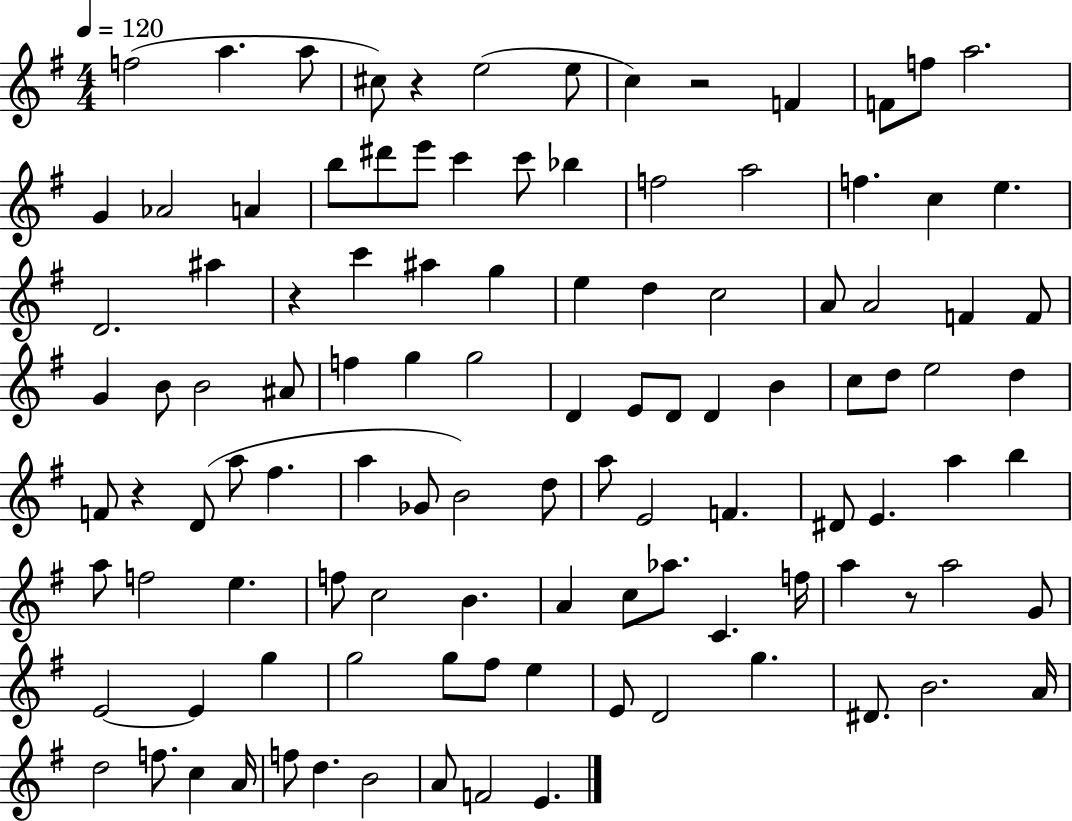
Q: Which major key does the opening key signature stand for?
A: G major